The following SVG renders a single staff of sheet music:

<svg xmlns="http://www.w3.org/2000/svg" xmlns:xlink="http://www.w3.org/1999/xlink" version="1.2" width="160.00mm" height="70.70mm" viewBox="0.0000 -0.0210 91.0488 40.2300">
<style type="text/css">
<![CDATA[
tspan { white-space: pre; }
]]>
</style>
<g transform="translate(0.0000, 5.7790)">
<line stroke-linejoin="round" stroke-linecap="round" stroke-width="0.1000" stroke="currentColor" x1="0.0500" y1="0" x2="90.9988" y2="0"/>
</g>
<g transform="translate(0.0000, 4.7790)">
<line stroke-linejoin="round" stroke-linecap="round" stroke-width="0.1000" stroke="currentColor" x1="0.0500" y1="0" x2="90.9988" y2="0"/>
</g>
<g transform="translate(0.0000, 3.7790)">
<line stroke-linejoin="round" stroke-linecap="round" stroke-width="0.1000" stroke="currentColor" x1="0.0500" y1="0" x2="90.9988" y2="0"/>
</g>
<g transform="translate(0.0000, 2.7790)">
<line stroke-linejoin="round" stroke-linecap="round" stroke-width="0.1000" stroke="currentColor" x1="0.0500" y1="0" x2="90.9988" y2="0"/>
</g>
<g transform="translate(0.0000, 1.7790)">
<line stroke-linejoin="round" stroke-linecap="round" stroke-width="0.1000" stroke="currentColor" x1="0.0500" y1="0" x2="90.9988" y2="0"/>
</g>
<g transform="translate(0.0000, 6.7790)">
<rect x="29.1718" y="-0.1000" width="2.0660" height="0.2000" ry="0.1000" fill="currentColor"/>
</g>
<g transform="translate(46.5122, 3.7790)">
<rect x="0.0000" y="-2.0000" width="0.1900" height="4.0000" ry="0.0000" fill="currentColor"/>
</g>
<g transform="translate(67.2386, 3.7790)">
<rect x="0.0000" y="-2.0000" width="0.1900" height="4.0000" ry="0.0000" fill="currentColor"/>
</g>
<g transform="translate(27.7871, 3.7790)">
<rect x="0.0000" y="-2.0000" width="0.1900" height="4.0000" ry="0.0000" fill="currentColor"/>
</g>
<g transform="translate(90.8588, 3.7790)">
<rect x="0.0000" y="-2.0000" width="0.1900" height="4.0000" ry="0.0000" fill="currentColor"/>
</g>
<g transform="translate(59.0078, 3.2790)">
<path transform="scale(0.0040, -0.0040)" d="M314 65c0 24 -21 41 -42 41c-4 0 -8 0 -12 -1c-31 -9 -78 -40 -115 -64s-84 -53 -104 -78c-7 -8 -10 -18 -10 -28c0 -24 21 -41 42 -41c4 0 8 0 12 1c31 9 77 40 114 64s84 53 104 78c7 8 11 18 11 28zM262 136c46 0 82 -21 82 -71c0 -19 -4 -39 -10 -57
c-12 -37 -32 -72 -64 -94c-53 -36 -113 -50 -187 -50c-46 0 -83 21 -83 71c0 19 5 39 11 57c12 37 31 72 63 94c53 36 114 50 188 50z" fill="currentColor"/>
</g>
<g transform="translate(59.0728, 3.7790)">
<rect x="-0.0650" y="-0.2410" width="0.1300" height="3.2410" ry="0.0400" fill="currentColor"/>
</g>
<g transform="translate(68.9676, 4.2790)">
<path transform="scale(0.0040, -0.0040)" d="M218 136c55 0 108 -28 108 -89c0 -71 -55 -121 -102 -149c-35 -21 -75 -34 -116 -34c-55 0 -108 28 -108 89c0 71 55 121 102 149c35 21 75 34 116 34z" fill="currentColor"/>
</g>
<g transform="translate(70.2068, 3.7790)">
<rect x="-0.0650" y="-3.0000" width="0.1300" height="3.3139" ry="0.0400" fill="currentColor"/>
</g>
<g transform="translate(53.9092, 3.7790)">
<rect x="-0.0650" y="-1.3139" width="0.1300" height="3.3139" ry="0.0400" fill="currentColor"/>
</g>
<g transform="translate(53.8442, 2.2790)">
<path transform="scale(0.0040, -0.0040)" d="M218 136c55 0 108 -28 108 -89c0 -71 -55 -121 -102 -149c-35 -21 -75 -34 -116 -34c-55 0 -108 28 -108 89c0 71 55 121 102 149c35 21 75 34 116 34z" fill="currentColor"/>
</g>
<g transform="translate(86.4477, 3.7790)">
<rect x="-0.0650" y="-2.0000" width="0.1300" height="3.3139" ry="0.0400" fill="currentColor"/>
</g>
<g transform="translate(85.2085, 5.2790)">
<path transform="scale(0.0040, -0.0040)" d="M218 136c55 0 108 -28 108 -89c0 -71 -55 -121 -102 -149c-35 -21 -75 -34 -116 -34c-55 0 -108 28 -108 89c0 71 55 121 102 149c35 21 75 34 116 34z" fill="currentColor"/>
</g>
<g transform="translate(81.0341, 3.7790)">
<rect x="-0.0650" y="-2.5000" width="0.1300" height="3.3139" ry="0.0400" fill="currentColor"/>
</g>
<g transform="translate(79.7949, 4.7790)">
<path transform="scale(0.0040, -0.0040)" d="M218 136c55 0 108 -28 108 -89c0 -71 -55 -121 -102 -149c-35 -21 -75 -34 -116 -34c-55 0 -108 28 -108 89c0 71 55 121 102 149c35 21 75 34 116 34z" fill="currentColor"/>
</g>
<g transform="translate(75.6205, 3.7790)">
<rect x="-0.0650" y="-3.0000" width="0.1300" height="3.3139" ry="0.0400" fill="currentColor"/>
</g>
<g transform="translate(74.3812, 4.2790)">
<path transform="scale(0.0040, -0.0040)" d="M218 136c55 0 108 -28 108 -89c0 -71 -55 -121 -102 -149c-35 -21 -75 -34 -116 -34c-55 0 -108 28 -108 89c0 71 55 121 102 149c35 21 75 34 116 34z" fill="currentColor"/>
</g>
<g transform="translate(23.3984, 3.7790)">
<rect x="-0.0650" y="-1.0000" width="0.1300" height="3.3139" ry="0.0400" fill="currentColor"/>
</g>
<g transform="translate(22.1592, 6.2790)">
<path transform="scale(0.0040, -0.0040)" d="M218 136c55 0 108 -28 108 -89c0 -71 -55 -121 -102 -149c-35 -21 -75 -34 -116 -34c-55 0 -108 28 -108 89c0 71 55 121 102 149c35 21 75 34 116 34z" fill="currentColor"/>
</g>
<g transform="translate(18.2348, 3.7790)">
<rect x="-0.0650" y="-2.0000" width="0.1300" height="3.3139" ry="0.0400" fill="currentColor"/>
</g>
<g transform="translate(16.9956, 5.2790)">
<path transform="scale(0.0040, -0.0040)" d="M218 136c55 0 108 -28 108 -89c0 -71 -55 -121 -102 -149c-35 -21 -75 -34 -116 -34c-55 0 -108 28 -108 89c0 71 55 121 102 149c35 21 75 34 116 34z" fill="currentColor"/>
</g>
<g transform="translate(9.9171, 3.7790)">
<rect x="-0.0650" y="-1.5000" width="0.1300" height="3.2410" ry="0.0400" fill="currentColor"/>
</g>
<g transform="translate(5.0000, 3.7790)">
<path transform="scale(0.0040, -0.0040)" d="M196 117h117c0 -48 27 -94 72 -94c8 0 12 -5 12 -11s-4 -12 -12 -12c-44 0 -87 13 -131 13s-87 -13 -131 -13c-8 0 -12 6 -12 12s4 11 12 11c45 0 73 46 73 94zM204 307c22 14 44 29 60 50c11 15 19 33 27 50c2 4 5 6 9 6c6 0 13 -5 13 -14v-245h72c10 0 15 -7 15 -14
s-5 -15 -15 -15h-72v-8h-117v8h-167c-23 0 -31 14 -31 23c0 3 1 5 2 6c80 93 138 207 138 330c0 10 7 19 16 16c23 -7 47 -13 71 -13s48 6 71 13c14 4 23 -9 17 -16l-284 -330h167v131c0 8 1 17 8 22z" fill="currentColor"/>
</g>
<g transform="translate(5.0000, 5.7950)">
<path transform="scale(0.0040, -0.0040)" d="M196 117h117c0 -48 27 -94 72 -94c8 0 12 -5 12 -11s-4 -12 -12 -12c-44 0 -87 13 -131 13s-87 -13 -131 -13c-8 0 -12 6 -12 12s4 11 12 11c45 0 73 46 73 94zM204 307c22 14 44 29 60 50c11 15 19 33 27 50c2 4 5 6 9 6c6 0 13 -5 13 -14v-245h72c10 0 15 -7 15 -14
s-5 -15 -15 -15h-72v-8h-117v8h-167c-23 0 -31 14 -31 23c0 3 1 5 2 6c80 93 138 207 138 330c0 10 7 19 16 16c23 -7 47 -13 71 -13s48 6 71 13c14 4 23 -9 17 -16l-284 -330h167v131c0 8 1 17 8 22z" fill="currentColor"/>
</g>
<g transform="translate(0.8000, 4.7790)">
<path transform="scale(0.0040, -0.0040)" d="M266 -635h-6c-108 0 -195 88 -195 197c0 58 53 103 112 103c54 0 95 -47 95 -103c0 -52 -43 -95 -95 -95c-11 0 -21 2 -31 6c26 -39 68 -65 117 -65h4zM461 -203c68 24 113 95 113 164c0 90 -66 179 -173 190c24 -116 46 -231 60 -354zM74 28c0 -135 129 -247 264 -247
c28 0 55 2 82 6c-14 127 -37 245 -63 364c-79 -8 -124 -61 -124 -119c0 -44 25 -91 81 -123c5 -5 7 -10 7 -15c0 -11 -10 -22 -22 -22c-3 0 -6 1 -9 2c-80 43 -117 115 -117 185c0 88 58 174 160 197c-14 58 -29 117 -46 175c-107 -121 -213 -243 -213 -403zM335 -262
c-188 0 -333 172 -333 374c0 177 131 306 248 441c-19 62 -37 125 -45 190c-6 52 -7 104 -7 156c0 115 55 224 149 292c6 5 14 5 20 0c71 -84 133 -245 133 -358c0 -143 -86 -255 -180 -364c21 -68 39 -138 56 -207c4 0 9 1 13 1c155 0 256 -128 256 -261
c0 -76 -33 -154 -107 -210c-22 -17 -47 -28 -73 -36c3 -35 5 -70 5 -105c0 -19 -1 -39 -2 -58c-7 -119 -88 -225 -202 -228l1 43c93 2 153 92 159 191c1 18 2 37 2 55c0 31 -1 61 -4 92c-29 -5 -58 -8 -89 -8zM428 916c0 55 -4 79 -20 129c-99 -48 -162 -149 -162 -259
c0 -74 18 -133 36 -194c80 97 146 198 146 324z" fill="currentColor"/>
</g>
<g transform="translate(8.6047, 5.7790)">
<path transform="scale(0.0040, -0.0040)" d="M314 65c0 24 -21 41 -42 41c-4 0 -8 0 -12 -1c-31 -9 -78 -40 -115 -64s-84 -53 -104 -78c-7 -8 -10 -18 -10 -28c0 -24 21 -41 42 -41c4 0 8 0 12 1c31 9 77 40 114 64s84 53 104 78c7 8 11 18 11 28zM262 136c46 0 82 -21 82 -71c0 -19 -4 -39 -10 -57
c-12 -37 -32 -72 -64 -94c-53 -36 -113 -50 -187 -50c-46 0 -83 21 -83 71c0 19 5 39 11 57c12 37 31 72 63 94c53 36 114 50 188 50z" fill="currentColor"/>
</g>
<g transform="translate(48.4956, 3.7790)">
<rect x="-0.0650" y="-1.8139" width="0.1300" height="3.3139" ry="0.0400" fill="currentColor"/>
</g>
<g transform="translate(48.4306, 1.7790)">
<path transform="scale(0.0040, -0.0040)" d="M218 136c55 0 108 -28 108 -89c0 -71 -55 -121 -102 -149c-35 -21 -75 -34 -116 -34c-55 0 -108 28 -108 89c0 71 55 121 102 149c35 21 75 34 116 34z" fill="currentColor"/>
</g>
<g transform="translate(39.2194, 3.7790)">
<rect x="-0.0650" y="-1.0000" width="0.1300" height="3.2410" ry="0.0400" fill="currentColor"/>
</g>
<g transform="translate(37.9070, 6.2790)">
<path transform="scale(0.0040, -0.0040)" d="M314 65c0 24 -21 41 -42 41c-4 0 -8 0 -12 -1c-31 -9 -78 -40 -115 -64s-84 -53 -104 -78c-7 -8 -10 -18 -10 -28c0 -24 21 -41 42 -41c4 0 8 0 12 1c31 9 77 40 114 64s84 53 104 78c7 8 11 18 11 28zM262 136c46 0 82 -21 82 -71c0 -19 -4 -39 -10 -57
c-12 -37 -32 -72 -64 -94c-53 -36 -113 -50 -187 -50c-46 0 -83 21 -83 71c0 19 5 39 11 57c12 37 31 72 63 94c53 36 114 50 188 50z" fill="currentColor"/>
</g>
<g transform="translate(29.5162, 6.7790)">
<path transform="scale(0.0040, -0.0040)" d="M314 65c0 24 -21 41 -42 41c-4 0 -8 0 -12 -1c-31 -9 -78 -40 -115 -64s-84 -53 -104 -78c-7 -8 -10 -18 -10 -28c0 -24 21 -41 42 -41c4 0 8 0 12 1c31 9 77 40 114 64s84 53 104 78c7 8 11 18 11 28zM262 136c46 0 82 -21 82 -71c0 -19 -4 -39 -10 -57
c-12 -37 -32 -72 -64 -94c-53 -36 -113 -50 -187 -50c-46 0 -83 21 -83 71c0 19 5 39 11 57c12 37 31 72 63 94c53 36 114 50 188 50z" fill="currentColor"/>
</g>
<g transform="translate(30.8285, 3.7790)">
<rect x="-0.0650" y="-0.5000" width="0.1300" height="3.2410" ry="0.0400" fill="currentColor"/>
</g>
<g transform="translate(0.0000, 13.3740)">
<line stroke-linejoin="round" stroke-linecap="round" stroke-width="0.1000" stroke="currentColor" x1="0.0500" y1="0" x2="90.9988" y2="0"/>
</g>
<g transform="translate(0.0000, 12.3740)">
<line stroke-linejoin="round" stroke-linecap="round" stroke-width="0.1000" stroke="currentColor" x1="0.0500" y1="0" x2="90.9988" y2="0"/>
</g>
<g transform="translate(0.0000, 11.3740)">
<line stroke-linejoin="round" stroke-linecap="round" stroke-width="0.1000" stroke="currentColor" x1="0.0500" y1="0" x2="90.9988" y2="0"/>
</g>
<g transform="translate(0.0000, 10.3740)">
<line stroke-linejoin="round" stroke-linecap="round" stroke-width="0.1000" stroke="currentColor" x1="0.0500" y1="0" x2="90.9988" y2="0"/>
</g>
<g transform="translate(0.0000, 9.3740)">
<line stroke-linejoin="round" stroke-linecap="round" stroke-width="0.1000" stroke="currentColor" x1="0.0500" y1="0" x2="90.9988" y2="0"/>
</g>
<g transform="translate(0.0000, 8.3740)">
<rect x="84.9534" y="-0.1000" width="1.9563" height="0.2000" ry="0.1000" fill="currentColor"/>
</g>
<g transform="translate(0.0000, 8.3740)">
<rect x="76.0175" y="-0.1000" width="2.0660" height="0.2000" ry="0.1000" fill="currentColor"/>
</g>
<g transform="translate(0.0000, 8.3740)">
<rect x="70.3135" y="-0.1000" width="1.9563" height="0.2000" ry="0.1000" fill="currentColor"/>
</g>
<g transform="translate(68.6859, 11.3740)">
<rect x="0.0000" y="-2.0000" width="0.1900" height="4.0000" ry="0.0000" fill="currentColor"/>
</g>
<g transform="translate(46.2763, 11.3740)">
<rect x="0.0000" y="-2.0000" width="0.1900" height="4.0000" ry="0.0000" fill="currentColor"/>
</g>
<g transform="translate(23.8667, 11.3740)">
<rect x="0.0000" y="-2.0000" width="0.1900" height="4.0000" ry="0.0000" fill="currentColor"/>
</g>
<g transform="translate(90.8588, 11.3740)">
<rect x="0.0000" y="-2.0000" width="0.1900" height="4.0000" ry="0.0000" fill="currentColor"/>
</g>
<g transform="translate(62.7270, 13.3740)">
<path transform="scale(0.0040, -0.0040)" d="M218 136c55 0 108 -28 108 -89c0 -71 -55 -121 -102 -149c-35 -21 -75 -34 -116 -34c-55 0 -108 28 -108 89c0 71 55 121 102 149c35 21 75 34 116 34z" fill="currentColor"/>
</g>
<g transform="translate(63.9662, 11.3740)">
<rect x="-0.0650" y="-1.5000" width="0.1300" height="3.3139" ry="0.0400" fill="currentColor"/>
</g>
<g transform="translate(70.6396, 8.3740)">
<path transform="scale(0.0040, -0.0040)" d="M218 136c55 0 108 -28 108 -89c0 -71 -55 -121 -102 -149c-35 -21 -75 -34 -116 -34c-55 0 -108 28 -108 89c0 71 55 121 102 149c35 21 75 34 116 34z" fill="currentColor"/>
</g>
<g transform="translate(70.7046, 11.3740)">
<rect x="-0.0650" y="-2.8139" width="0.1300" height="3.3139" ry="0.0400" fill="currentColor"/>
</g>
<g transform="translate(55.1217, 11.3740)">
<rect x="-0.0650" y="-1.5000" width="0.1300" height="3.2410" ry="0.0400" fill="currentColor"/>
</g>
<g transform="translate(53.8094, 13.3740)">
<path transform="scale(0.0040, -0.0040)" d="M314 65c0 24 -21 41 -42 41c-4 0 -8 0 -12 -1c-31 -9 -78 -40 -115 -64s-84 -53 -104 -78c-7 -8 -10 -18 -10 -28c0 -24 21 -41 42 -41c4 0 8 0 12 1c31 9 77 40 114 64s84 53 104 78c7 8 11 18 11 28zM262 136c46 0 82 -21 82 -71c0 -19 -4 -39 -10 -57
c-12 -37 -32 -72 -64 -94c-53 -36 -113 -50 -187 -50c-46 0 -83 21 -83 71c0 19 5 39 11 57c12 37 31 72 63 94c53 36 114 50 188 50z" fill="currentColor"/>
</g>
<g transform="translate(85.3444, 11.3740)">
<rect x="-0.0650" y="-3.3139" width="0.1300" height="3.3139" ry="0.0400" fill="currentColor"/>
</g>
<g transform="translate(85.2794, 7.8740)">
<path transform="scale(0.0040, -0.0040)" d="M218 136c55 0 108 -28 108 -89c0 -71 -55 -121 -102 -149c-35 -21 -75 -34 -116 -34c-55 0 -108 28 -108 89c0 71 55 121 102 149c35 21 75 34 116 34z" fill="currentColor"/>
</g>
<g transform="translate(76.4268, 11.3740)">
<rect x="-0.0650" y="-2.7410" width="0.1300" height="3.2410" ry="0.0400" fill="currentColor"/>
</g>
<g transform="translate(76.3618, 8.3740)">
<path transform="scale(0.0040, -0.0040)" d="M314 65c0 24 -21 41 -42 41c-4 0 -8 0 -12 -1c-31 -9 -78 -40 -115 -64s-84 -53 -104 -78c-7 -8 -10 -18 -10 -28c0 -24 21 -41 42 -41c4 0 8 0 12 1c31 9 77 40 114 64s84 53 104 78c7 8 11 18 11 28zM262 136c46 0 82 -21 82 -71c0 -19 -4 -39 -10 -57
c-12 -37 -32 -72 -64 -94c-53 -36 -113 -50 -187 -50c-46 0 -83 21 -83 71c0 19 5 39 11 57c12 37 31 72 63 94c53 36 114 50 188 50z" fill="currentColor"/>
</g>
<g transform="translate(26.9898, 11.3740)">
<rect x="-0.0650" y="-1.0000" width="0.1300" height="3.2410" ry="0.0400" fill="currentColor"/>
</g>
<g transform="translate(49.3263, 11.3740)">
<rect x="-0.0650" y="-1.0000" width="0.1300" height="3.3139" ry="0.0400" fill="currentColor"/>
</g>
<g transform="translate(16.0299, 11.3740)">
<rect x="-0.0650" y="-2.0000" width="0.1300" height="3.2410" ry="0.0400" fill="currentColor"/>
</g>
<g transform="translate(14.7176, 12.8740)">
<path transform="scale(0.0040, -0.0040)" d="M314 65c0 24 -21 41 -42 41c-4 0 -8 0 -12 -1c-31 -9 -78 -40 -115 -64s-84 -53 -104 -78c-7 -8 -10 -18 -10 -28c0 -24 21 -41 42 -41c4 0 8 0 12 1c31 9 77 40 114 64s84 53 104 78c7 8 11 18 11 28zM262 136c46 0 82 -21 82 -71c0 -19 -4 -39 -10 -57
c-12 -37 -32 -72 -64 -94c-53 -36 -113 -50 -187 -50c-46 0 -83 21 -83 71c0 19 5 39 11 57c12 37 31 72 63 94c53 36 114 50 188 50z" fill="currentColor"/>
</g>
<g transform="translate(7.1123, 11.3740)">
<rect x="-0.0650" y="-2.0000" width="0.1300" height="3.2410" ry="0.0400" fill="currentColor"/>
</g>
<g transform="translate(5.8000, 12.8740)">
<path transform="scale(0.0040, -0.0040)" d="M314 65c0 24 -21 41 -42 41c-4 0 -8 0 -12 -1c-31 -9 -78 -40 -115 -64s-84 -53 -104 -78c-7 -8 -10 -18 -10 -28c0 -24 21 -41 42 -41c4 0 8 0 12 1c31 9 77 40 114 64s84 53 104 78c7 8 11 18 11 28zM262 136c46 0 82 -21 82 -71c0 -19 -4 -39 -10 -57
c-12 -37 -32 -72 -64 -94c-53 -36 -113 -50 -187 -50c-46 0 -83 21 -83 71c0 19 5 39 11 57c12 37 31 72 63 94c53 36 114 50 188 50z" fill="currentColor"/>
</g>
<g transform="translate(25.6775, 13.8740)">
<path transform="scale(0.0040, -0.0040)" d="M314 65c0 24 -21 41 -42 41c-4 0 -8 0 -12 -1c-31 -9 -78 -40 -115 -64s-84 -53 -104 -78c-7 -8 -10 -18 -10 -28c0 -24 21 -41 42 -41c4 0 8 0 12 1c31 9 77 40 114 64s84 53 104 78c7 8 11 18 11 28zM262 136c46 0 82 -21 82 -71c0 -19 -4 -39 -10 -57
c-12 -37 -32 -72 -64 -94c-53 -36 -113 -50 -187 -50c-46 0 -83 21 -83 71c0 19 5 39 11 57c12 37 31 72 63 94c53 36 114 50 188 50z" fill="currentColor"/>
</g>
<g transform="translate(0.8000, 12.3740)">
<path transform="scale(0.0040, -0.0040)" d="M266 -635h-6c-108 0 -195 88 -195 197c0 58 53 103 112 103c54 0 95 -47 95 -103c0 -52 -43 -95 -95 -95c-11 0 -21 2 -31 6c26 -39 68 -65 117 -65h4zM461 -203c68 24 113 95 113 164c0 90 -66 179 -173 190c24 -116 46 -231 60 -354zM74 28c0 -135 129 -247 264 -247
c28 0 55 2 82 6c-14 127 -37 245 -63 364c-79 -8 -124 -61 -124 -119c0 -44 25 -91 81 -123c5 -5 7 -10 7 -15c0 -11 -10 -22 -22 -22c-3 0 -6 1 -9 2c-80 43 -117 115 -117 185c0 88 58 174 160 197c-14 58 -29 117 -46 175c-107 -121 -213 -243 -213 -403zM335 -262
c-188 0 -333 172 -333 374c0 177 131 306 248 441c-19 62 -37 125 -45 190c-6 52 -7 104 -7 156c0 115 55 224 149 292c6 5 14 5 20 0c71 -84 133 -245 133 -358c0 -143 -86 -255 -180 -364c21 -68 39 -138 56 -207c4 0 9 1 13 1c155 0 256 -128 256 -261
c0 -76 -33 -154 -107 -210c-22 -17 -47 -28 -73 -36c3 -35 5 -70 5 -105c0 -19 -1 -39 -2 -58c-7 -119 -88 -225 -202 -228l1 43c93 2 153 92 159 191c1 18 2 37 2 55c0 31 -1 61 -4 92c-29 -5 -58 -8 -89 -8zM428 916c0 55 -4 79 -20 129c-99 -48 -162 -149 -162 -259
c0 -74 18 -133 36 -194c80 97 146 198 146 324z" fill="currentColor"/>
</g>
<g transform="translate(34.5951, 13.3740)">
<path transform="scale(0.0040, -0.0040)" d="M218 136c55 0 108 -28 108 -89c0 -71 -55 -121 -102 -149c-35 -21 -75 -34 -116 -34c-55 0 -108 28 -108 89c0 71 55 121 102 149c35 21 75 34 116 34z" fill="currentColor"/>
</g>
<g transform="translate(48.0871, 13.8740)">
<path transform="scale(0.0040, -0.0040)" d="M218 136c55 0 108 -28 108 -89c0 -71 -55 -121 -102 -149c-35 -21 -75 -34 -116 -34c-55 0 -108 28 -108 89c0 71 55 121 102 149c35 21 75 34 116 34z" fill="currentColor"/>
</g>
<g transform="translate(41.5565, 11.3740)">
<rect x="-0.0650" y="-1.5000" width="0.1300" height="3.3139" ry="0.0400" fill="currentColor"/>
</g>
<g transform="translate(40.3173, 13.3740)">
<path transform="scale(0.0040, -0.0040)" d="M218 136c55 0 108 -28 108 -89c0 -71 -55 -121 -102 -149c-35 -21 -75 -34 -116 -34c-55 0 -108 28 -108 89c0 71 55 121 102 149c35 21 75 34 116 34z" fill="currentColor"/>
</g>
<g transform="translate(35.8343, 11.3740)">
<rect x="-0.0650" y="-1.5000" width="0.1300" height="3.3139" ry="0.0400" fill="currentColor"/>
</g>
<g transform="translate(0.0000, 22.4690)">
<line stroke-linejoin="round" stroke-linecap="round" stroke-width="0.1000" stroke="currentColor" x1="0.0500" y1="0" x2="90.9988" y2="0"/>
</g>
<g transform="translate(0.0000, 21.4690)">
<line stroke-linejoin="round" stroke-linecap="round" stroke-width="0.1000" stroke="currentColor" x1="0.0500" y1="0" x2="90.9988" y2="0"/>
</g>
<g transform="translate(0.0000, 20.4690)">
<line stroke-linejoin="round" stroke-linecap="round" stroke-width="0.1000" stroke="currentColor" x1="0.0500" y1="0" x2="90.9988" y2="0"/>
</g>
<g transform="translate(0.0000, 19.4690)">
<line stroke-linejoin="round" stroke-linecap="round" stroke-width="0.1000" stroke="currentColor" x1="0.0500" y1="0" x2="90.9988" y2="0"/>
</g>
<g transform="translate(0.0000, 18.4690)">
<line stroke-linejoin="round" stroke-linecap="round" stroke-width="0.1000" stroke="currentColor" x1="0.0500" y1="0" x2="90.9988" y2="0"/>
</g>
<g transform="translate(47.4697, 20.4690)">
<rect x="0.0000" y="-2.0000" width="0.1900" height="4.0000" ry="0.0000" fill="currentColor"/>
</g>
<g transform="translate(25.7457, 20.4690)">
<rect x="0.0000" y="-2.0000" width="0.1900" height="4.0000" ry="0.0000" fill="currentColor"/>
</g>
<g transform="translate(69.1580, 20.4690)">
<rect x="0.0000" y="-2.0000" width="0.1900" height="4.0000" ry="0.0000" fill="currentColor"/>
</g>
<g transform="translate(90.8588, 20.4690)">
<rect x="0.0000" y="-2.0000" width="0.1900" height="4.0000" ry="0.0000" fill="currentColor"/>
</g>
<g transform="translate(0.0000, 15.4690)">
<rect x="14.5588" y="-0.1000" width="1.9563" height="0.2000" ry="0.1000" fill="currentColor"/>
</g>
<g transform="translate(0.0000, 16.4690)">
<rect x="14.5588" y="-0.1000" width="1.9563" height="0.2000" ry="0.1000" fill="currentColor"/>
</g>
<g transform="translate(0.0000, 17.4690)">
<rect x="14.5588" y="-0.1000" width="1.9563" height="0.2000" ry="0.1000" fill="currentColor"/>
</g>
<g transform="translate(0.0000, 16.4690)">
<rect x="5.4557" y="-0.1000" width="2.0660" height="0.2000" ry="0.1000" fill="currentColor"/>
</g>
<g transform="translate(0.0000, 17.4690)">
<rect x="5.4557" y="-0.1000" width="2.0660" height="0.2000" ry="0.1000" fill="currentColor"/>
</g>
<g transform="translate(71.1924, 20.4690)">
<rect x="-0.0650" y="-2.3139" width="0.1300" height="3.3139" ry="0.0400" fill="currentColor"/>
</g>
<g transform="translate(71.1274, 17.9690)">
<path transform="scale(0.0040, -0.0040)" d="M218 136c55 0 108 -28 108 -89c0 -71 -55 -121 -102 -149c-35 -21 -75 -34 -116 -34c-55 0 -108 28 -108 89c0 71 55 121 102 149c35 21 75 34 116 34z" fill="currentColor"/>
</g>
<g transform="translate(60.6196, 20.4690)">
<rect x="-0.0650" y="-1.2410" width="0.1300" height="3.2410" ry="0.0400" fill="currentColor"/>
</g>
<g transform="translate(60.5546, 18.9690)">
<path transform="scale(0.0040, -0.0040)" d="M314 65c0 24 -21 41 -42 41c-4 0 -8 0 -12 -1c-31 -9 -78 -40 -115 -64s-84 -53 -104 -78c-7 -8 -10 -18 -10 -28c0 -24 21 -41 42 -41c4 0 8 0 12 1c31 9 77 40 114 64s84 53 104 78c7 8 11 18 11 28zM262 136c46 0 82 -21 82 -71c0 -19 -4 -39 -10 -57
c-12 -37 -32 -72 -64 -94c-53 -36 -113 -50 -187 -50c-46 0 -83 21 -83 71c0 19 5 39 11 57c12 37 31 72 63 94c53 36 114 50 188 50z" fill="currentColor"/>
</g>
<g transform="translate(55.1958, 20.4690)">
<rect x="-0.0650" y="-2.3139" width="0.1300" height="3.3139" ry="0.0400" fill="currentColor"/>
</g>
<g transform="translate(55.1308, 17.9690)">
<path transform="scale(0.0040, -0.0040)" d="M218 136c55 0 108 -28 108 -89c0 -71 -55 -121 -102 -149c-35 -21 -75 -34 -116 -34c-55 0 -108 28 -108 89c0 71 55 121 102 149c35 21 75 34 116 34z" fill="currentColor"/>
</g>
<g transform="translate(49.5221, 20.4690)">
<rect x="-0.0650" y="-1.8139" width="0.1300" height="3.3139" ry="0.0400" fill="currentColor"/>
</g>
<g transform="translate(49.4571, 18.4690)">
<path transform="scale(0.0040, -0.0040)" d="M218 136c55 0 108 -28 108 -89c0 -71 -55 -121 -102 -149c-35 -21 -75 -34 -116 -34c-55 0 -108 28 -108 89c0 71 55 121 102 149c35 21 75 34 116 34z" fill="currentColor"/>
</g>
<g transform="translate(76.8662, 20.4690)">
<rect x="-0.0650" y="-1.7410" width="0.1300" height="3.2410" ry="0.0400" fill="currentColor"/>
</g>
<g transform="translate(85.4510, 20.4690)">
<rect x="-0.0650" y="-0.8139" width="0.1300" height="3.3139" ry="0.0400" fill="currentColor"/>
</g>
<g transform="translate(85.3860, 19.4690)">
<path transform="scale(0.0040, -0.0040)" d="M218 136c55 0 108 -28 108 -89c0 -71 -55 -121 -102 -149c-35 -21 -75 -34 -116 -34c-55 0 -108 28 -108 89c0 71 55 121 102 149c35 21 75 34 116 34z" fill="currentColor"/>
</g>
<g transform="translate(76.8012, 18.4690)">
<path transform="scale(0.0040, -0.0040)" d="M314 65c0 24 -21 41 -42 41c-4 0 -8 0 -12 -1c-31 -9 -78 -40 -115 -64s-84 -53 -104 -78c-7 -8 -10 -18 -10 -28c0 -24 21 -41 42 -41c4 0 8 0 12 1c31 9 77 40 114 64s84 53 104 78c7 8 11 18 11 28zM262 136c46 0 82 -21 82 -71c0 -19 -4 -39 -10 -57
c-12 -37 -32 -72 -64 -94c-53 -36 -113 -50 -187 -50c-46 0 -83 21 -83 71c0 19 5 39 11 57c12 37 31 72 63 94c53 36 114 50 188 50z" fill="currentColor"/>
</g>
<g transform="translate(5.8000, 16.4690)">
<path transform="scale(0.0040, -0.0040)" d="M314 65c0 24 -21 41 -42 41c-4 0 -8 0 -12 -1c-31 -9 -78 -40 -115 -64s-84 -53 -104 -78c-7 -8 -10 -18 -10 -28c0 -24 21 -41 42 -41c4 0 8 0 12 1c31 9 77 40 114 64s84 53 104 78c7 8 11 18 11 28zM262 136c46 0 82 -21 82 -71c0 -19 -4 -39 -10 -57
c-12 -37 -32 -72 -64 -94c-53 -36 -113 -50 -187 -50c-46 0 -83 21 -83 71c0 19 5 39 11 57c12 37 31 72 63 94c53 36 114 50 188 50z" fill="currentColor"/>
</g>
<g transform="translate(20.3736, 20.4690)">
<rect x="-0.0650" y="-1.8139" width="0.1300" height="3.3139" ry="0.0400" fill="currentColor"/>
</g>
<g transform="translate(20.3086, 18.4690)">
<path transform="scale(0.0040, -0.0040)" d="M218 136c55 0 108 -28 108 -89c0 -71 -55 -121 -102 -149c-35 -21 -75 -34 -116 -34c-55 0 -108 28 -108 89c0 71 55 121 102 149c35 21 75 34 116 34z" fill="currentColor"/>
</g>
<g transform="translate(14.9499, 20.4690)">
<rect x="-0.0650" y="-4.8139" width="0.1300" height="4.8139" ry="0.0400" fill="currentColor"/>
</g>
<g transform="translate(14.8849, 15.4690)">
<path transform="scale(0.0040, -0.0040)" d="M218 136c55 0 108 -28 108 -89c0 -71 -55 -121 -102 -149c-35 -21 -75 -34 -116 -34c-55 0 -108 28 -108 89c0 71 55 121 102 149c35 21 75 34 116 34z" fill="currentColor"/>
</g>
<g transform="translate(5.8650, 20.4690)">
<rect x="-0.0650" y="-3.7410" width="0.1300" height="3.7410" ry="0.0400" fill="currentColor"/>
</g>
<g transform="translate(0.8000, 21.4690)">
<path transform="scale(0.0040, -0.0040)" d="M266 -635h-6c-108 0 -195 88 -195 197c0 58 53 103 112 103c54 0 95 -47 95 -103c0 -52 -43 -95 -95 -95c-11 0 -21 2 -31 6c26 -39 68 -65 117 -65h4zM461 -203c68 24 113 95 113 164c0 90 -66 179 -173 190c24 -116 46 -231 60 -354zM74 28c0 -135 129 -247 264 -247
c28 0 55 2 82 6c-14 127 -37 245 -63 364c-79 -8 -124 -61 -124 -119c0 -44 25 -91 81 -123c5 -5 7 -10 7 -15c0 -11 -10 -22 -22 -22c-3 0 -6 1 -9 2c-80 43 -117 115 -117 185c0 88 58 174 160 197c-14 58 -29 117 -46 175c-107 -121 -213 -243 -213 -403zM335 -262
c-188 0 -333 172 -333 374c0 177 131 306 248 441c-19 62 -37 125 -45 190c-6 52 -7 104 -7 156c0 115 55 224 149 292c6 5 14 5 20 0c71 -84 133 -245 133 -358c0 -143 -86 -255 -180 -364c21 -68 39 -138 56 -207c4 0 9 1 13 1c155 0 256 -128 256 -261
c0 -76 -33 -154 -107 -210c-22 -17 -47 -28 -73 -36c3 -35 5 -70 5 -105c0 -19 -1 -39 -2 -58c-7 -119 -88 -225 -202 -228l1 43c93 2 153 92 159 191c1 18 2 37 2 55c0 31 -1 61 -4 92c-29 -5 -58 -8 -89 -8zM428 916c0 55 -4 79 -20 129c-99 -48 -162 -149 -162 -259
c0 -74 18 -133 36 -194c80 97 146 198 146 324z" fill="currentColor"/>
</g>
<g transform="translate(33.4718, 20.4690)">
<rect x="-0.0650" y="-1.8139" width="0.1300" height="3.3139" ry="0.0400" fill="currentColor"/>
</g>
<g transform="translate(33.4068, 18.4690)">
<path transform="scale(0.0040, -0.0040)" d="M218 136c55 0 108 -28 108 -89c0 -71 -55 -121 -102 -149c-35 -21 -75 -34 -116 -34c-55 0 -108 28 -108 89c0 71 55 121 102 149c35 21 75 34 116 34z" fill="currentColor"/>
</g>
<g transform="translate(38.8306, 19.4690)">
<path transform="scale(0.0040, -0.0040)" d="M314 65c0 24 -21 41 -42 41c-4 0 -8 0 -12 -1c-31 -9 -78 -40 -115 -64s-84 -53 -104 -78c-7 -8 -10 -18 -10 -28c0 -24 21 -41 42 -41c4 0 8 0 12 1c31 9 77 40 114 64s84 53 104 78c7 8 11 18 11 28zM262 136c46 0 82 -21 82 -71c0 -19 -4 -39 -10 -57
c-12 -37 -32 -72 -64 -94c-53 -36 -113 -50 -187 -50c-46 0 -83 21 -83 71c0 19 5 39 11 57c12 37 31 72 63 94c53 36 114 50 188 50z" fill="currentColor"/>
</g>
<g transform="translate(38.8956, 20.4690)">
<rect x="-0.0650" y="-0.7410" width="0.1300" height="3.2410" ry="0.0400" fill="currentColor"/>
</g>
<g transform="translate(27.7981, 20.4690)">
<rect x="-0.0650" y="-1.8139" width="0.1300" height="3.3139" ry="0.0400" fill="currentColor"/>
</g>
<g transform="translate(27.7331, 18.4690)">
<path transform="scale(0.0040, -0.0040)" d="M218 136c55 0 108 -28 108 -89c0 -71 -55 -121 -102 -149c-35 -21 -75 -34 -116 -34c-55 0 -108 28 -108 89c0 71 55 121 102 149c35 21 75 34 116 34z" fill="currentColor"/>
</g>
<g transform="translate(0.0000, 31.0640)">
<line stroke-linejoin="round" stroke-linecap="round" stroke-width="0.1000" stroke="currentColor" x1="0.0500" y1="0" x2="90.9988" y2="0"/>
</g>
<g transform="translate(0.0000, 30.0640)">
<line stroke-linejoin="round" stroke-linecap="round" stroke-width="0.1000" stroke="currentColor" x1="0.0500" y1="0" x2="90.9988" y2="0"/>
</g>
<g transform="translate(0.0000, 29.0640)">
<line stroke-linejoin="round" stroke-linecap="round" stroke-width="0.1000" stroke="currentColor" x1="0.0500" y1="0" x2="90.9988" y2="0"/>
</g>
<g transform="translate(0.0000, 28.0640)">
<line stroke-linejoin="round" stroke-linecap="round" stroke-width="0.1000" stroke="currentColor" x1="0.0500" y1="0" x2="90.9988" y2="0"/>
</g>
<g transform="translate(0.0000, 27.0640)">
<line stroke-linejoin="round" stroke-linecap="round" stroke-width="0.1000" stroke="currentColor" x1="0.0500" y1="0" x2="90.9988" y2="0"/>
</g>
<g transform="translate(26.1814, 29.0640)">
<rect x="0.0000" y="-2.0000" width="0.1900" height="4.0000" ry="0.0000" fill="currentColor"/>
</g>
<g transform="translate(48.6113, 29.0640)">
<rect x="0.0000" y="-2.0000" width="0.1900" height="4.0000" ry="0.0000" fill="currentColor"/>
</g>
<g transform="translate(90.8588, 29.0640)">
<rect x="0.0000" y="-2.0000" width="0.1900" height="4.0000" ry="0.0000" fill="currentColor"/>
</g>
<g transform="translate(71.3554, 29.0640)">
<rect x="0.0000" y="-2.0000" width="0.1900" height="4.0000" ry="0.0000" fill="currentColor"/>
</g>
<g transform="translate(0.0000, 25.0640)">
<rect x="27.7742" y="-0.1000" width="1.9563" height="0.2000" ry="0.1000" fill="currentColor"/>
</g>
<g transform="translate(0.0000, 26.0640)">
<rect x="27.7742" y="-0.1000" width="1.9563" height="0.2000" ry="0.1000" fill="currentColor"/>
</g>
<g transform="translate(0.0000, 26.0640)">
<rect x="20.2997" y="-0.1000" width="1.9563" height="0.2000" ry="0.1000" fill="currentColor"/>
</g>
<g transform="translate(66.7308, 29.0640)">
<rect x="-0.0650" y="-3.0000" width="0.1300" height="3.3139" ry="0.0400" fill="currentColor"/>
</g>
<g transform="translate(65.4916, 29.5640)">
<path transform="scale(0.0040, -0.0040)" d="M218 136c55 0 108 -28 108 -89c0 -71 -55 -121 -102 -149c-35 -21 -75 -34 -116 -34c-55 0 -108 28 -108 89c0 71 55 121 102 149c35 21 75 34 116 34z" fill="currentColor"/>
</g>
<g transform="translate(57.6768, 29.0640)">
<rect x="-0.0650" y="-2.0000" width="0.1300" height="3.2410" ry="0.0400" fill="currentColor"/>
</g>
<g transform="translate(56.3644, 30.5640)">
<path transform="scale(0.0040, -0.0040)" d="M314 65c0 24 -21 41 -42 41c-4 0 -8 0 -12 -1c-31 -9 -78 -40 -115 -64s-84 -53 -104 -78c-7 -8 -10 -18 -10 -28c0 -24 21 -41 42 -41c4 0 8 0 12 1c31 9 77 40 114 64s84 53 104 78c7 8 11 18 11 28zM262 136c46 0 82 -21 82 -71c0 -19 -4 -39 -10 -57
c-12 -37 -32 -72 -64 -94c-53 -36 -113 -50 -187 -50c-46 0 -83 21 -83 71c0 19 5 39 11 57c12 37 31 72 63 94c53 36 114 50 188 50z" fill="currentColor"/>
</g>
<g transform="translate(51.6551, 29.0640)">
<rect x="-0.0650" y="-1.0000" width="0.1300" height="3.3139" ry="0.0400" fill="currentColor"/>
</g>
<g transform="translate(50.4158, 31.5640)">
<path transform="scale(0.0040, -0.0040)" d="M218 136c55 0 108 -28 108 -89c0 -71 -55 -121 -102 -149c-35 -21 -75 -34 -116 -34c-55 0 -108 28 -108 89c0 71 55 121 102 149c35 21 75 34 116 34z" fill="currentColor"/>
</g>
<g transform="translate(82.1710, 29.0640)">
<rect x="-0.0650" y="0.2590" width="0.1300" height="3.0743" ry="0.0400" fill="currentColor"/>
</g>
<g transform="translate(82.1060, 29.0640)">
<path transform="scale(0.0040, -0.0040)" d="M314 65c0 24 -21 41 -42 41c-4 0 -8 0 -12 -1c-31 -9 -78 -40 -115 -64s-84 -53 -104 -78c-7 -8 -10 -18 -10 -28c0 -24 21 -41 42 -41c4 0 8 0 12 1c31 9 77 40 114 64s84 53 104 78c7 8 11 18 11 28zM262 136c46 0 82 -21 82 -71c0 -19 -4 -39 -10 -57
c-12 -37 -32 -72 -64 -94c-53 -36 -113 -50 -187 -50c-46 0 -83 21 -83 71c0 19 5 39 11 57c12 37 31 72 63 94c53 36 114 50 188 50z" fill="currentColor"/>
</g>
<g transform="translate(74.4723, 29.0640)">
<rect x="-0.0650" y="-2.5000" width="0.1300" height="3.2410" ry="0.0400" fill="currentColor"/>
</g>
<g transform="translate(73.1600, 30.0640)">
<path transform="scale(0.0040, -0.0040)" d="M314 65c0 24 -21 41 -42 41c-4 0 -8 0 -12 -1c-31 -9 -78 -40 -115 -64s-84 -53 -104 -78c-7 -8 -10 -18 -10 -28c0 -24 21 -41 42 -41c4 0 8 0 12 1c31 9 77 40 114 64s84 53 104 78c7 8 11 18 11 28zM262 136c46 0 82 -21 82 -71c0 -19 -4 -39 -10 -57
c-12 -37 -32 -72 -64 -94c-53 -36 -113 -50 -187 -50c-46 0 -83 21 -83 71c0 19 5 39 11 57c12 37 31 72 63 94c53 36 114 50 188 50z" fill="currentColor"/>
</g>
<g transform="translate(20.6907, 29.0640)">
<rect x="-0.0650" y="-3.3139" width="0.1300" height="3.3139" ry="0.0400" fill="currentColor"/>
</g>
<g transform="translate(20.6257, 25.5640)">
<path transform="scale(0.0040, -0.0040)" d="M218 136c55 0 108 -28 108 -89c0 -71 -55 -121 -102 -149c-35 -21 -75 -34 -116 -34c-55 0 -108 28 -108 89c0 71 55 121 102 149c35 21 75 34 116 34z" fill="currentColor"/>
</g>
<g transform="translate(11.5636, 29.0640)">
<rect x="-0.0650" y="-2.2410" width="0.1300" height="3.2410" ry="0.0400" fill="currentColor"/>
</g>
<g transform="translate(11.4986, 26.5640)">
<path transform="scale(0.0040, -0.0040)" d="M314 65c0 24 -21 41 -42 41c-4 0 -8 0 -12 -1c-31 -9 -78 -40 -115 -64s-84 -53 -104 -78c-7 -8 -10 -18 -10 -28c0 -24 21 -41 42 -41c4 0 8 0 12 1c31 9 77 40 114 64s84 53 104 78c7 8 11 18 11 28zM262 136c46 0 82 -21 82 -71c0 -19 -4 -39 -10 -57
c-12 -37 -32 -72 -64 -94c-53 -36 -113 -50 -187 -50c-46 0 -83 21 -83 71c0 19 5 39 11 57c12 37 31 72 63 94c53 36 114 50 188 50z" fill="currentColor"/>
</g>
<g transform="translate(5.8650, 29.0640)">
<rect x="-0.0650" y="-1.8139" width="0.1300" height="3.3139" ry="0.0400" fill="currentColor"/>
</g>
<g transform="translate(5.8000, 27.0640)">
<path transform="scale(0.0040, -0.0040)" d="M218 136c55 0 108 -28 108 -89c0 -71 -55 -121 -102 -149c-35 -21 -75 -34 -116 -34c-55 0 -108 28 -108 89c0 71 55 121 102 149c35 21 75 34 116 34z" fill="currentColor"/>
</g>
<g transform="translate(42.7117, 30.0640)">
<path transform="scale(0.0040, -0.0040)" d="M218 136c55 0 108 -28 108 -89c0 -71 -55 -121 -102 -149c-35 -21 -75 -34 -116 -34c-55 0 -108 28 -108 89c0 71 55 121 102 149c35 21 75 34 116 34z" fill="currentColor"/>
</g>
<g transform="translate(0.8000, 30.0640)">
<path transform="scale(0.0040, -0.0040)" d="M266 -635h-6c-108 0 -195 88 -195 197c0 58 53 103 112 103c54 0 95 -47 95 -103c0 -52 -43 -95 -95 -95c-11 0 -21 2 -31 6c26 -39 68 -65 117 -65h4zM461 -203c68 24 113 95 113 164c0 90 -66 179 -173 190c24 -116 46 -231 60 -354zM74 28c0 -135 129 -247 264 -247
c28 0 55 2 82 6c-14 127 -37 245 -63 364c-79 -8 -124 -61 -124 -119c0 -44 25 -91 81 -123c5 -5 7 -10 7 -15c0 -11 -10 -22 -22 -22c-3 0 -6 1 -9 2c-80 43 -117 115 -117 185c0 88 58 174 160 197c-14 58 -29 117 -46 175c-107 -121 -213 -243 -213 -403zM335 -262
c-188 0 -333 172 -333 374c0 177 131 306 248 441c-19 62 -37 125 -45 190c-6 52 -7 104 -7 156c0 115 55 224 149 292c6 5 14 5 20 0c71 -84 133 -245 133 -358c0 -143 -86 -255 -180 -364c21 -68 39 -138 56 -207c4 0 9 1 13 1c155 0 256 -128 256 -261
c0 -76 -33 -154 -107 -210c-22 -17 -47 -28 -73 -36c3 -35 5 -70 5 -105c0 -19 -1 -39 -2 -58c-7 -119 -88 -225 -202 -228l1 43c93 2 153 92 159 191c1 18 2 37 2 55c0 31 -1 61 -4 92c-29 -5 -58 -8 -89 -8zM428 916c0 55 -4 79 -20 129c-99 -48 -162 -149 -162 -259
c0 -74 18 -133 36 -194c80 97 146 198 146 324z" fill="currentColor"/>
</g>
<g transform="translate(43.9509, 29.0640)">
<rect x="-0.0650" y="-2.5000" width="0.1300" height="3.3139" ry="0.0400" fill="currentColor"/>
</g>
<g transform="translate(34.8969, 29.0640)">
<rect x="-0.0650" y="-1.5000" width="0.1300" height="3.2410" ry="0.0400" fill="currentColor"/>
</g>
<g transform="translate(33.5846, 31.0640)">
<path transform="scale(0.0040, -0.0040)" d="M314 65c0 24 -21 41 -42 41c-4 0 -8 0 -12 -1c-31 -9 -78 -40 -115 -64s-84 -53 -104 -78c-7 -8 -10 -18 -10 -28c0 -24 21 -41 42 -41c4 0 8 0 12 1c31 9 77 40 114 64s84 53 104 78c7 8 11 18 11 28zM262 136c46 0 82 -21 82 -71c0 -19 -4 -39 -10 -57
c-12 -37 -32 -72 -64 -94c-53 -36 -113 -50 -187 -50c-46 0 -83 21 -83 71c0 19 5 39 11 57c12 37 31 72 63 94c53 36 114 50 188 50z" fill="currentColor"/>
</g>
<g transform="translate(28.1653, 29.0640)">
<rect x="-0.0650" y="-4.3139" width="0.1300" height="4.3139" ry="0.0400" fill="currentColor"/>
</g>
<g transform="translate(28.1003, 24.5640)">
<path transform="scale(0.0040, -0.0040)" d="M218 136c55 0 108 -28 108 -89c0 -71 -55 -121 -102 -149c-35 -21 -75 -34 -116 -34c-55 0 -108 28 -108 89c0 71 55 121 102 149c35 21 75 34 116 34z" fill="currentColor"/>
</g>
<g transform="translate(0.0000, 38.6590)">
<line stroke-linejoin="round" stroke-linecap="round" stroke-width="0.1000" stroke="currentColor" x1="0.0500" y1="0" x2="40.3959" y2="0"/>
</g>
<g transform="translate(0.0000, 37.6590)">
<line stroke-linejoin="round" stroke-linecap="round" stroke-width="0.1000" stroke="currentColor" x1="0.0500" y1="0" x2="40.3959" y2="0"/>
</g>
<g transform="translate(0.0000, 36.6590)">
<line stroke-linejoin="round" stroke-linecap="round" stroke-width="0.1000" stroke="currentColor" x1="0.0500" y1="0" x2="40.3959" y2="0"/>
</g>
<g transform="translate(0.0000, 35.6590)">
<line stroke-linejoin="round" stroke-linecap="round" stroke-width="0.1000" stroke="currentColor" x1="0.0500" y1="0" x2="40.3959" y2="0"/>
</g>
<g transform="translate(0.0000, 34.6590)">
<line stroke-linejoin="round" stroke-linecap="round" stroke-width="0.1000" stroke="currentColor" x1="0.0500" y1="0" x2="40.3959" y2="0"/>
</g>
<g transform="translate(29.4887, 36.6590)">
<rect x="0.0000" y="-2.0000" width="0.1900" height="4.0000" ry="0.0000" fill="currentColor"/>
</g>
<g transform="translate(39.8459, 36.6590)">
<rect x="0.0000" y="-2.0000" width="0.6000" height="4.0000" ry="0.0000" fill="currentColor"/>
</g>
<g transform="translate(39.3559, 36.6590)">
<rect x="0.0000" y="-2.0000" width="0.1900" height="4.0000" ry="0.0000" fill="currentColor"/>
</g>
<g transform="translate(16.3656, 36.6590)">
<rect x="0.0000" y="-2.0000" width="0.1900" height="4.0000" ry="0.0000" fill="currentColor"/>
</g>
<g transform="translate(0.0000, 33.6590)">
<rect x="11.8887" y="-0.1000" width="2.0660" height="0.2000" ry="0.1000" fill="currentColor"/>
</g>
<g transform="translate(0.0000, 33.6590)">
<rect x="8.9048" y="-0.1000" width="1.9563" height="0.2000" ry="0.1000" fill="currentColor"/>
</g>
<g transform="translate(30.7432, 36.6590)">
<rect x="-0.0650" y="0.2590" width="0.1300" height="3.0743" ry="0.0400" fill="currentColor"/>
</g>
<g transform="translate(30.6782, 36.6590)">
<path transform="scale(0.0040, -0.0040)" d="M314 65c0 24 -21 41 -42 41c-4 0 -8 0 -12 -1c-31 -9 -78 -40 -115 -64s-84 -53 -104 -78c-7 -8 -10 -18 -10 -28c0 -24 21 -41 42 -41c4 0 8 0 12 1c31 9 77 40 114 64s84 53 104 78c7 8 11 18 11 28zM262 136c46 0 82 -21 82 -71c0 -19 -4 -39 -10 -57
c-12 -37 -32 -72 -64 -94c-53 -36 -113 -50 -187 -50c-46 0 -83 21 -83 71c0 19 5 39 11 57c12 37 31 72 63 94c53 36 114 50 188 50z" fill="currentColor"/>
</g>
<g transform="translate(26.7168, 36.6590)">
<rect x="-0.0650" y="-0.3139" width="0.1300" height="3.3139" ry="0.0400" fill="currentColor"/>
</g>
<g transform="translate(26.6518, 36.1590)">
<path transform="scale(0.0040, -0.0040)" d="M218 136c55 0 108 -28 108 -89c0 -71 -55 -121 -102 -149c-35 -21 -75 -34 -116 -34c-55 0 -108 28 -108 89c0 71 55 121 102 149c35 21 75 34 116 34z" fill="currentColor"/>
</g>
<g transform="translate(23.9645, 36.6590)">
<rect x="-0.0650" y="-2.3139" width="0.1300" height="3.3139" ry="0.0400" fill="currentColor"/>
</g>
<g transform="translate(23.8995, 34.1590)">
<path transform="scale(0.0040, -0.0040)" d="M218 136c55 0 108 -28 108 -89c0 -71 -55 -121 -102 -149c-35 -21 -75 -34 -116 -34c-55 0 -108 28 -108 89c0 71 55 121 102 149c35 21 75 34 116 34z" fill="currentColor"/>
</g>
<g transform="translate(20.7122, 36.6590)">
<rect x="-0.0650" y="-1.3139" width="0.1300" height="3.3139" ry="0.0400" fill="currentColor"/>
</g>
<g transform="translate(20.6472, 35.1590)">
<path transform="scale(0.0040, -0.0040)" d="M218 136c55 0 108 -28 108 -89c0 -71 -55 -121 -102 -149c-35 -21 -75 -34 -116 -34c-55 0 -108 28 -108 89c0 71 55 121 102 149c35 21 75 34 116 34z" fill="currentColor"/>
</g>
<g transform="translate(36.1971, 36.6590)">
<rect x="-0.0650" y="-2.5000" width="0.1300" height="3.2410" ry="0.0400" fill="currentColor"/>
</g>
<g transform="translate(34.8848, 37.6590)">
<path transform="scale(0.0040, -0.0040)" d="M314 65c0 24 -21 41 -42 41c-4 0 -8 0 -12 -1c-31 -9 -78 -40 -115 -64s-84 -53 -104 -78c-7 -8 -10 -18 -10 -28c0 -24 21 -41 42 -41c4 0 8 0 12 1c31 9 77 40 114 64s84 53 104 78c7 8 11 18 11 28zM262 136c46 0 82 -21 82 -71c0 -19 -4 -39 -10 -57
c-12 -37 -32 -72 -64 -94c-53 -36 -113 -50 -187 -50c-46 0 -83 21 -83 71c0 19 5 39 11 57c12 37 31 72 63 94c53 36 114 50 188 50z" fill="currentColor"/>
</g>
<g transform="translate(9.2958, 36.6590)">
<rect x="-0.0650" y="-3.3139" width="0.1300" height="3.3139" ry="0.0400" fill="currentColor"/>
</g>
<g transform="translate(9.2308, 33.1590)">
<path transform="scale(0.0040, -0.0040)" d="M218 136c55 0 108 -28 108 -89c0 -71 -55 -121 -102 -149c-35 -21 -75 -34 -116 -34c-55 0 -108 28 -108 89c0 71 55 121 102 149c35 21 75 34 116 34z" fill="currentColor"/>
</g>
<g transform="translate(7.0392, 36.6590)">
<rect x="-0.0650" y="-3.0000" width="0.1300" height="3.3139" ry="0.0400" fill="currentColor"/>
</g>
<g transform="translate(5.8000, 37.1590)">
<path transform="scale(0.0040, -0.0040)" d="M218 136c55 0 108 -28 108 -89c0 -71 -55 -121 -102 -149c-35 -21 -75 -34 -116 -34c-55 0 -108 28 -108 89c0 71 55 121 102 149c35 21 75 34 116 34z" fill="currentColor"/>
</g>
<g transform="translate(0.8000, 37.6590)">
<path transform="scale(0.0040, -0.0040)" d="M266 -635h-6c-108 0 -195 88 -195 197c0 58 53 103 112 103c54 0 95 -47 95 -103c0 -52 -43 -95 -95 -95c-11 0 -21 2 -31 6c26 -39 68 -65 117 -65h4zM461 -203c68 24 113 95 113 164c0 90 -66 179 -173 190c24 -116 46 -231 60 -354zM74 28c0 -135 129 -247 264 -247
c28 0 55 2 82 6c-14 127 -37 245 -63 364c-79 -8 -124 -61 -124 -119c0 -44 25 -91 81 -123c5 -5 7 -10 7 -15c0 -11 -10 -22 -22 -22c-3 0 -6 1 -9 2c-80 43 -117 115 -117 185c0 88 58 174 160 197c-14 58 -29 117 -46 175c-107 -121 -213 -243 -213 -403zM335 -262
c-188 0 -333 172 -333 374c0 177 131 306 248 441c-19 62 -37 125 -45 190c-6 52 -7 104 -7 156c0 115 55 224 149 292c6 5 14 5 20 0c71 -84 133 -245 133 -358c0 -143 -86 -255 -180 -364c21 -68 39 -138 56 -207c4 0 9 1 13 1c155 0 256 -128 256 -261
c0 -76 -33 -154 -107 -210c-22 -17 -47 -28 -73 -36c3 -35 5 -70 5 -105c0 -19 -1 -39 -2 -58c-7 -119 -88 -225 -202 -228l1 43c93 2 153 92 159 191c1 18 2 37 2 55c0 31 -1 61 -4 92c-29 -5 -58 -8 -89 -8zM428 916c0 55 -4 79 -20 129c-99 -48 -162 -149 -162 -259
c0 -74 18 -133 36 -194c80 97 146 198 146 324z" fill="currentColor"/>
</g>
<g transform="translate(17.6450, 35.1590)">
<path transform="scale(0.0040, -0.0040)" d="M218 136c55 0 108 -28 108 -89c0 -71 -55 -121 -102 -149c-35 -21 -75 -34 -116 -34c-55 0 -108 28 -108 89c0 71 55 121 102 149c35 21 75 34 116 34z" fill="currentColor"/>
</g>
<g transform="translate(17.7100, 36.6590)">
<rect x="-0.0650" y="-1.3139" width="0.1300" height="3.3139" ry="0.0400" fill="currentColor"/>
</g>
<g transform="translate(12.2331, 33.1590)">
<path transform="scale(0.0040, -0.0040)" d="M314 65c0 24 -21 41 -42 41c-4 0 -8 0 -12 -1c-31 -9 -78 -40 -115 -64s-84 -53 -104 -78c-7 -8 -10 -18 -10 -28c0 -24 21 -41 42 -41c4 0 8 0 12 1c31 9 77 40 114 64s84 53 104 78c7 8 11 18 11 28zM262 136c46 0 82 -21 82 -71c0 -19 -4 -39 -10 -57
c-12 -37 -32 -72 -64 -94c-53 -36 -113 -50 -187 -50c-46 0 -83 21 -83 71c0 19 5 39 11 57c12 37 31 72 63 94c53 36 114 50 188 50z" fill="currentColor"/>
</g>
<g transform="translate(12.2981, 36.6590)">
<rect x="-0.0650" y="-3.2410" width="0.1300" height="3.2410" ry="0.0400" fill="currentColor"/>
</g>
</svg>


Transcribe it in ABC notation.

X:1
T:
M:4/4
L:1/8
K:C
E4 F2 D2 | C4 D4 | f2 e2 c4 | A2 A2 G2 F2 |
F4 F4 | D4 E2 E2 | D2 E4 E2 | a2 a4 b2 |
c'4 e'2 f2 | f2 f2 d4 | f2 g2 e4 | g2 f4 d2 |
f2 g4 b2 | d'2 E4 G2 | D2 F4 A2 | G4 B4 |
A2 b2 b4 | e2 e2 g2 c2 | B4 G4 |]